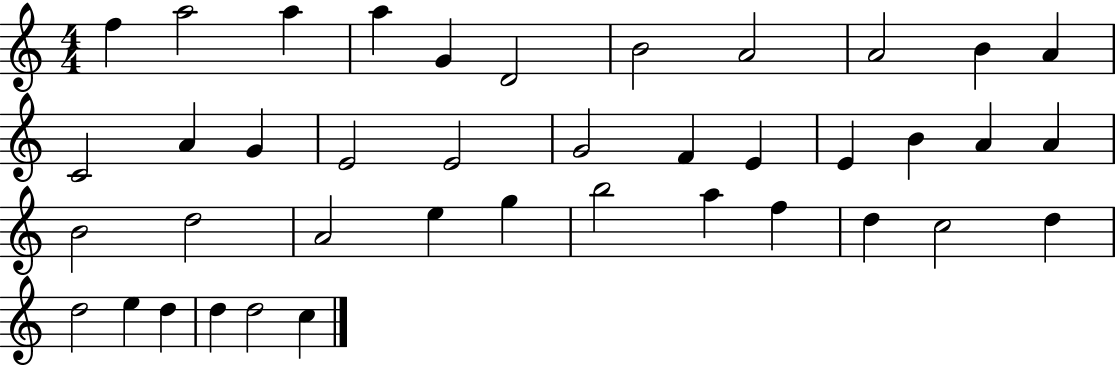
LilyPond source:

{
  \clef treble
  \numericTimeSignature
  \time 4/4
  \key c \major
  f''4 a''2 a''4 | a''4 g'4 d'2 | b'2 a'2 | a'2 b'4 a'4 | \break c'2 a'4 g'4 | e'2 e'2 | g'2 f'4 e'4 | e'4 b'4 a'4 a'4 | \break b'2 d''2 | a'2 e''4 g''4 | b''2 a''4 f''4 | d''4 c''2 d''4 | \break d''2 e''4 d''4 | d''4 d''2 c''4 | \bar "|."
}